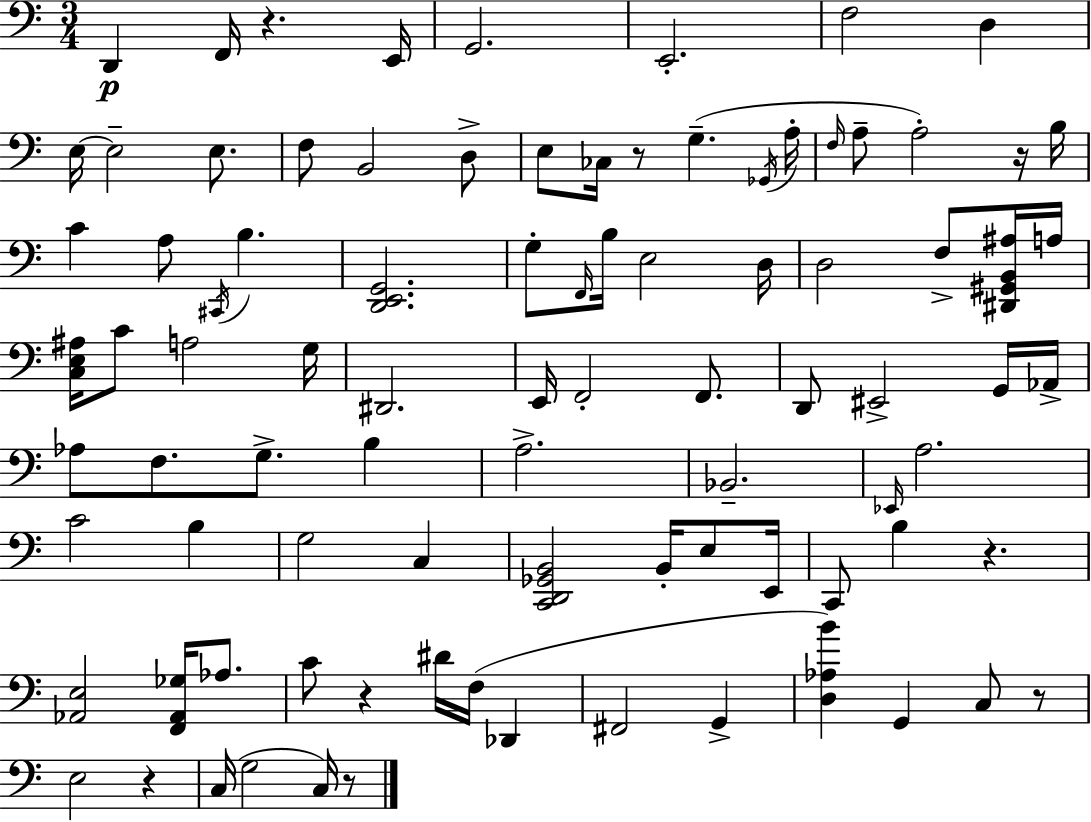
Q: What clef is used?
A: bass